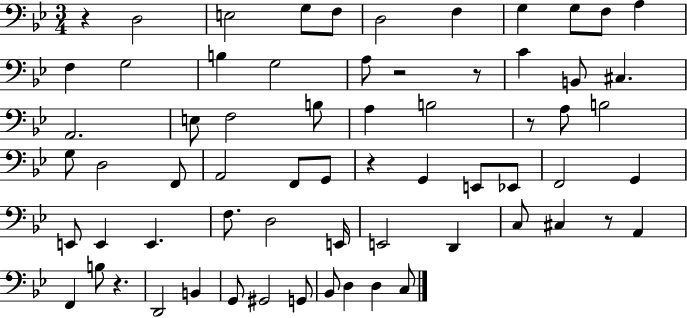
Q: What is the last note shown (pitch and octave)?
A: C3